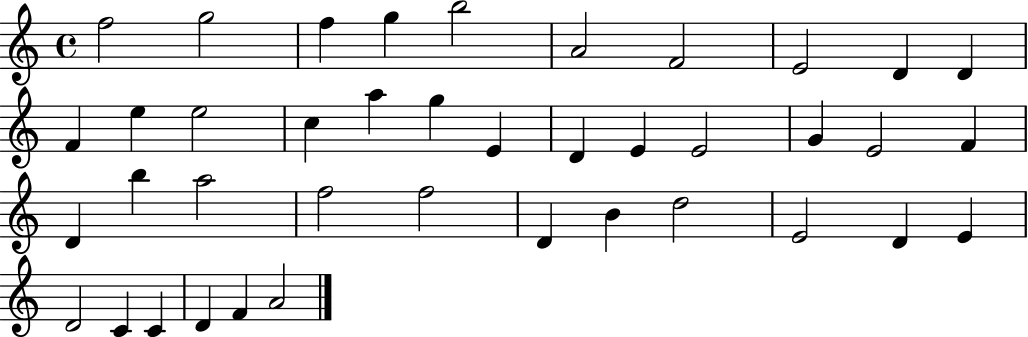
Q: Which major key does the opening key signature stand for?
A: C major